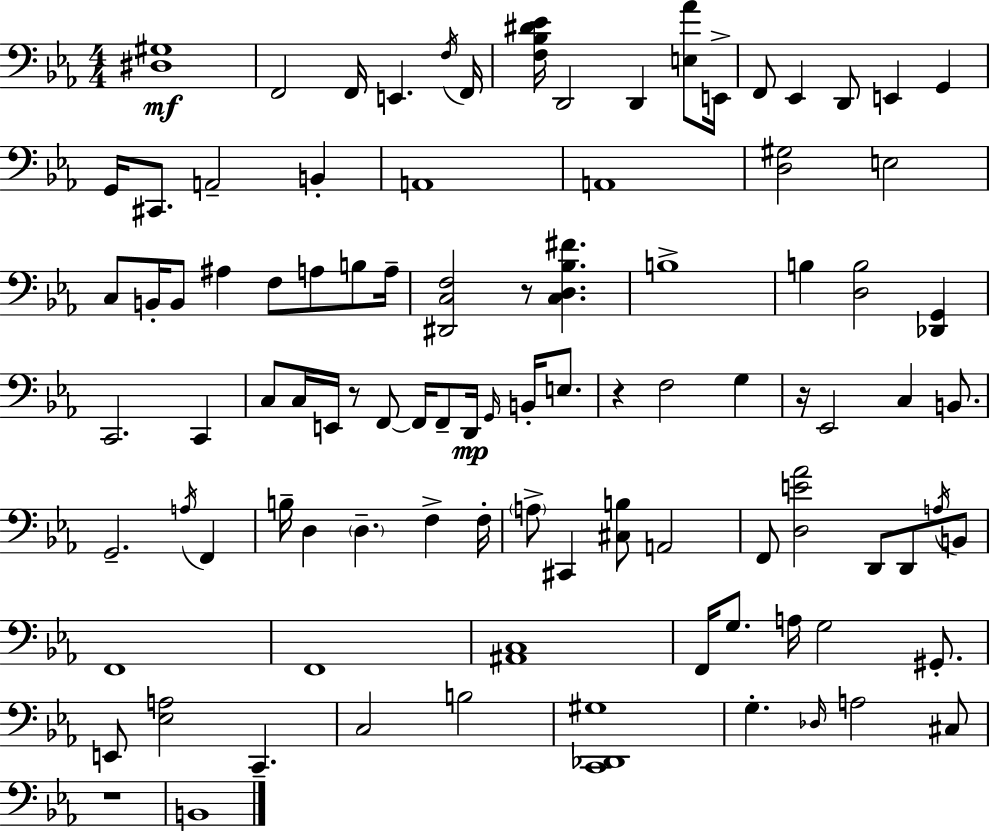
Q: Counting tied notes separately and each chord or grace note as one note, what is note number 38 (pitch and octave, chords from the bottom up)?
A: [Db2,G2]